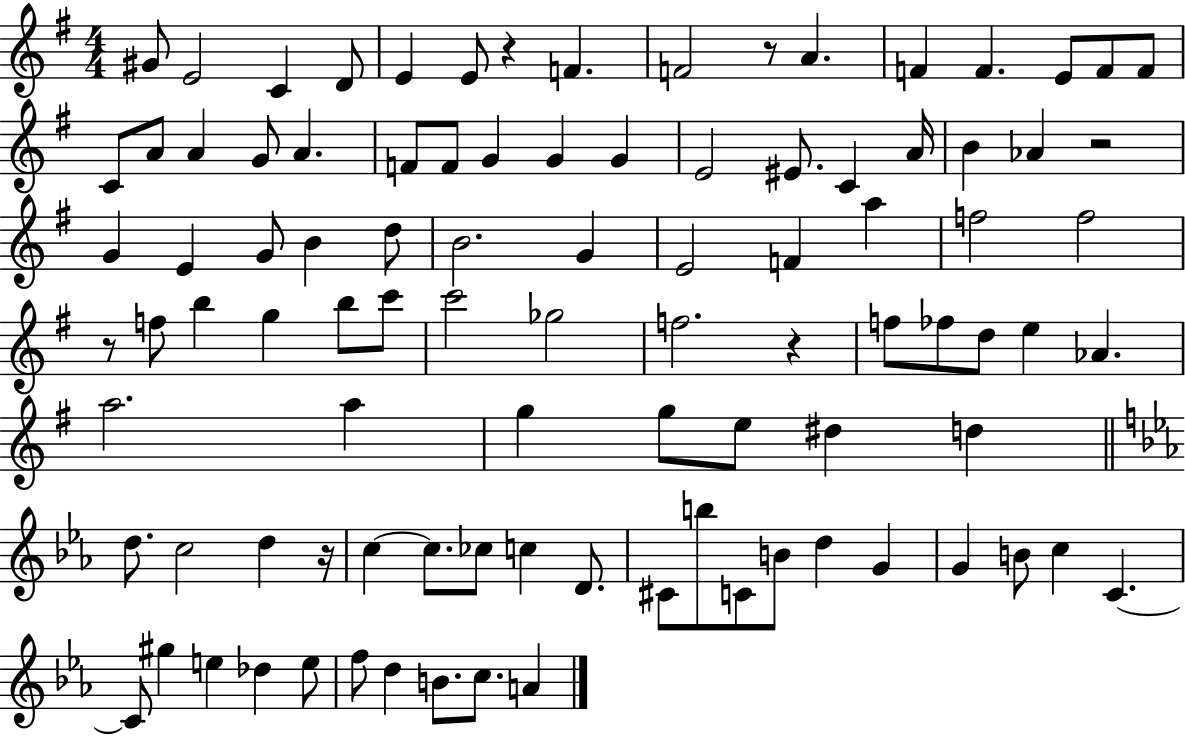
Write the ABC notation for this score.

X:1
T:
M:4/4
L:1/8
K:G
^G E4 C2 D | E2 E z2 =F3 | =F4 z A3 | =F2 =F3 E =F =F |
C A A2 G A3 | =F =F G2 G2 G2 | E4 ^E3/2 C2 A/2 | B2 _A2 z4 |
G2 E2 G B2 d | B6 G2 | E4 =F2 a2 | =f4 =f4 |
z =f b2 g2 b c' | c'4 _g4 | =f6 z2 | =f _f d e2 _A3 |
a6 a2 | g2 g e ^d2 =d2 ||
K:Eb
d3/2 c4 d2 z/2 | c2- c3/2 _c =c2 D3/2 | ^C =b =C =B d2 G2 | G2 =B c2 C3- |
C ^g2 =e2 _d2 =e | f d2 =B3/2 c3/2 =A2 |]